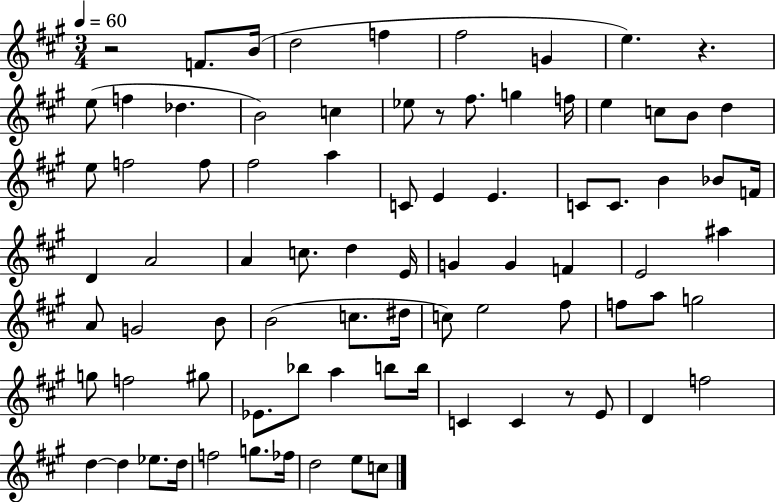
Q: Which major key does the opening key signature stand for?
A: A major